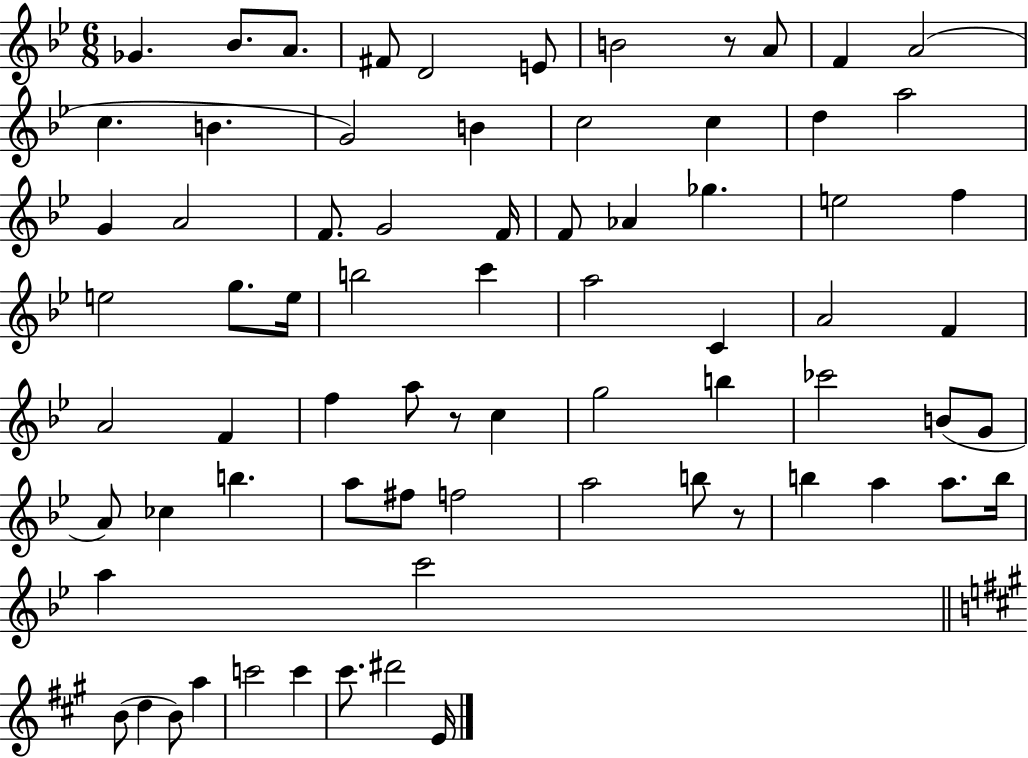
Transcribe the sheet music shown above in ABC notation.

X:1
T:
M:6/8
L:1/8
K:Bb
_G3 B3/2 A3/2 | ^F D4 =E | =B4 z A | F2 (A4 |
c3 =B3 | G4) =B2 | c4 c2 | d2 a4 |
G2 A4 | F3/2 G4 F/2 | F _A2 _g3 | =e4 f2 |
=e4 g3/2 =e/2 | =b4 c'2 | a4 C2 | A4 F2 |
A4 F2 | f2 a z c2 | g4 =b2 | _c'4 (=B G |
A) _c2 =b3 | a ^f =f4 | a4 =b z | =b2 a2 a3/2 =b/2 |
a2 c'4 ||
K:A
(B d2 B) a2 | =c'4 =c'2 | c'3/2 ^d'4 E/2 |]